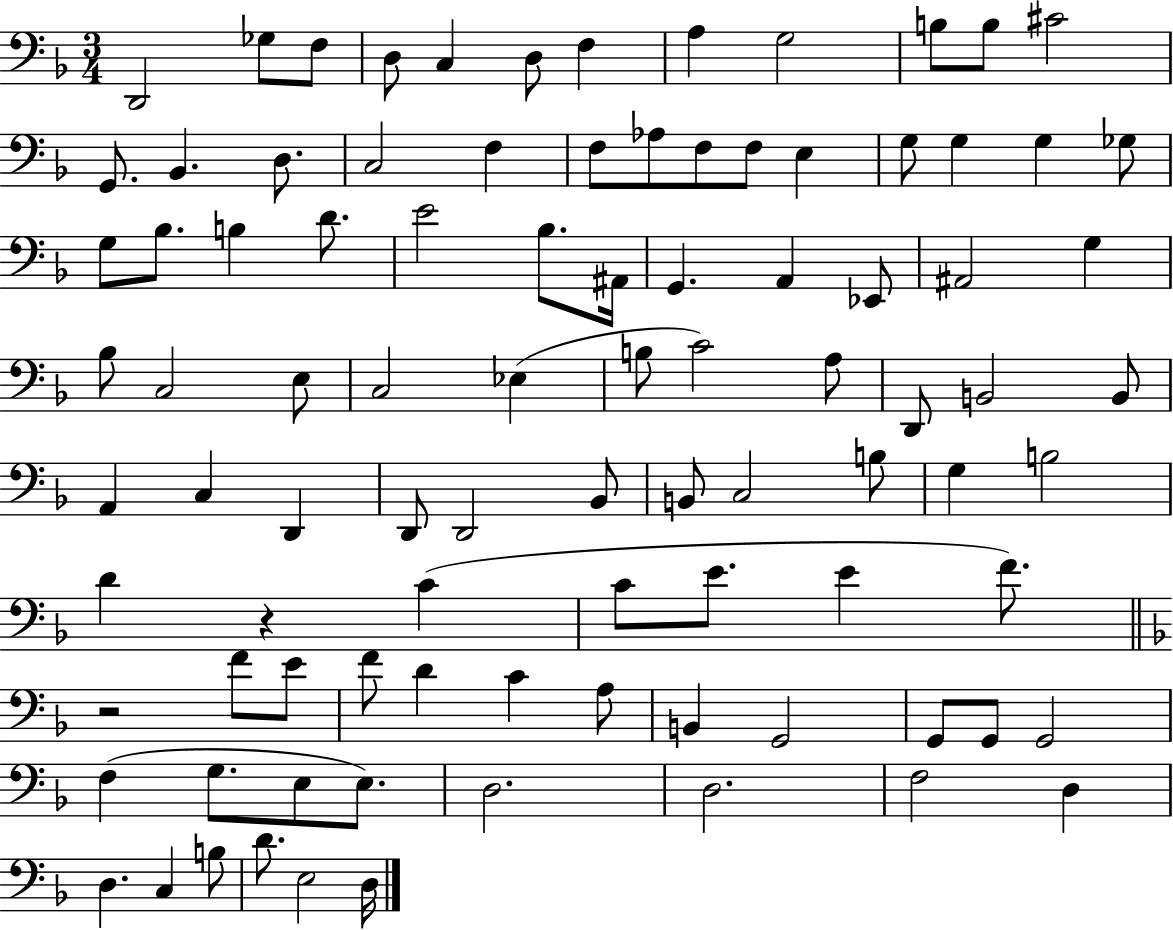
{
  \clef bass
  \numericTimeSignature
  \time 3/4
  \key f \major
  d,2 ges8 f8 | d8 c4 d8 f4 | a4 g2 | b8 b8 cis'2 | \break g,8. bes,4. d8. | c2 f4 | f8 aes8 f8 f8 e4 | g8 g4 g4 ges8 | \break g8 bes8. b4 d'8. | e'2 bes8. ais,16 | g,4. a,4 ees,8 | ais,2 g4 | \break bes8 c2 e8 | c2 ees4( | b8 c'2) a8 | d,8 b,2 b,8 | \break a,4 c4 d,4 | d,8 d,2 bes,8 | b,8 c2 b8 | g4 b2 | \break d'4 r4 c'4( | c'8 e'8. e'4 f'8.) | \bar "||" \break \key d \minor r2 f'8 e'8 | f'8 d'4 c'4 a8 | b,4 g,2 | g,8 g,8 g,2 | \break f4( g8. e8 e8.) | d2. | d2. | f2 d4 | \break d4. c4 b8 | d'8. e2 d16 | \bar "|."
}